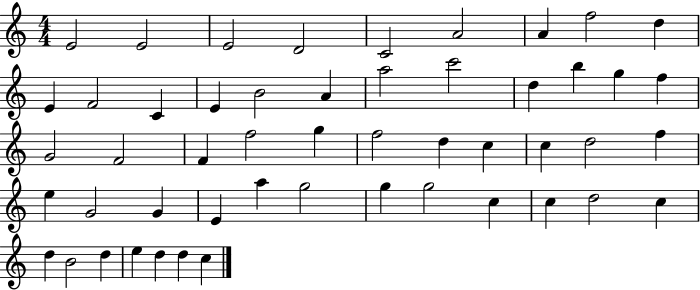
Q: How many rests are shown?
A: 0